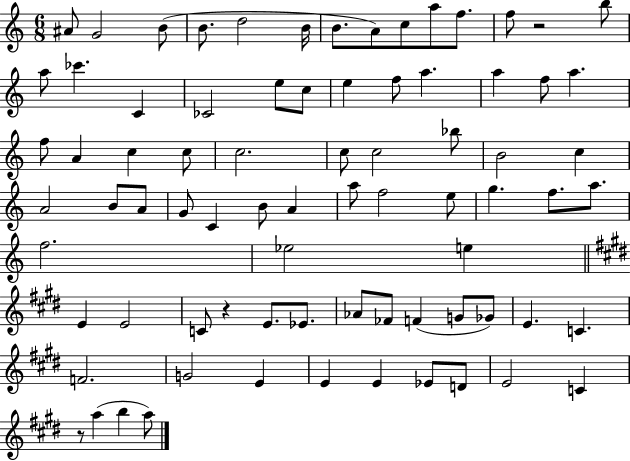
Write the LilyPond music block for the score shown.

{
  \clef treble
  \numericTimeSignature
  \time 6/8
  \key c \major
  ais'8 g'2 b'8( | b'8. d''2 b'16 | b'8. a'8) c''8 a''8 f''8. | f''8 r2 b''8 | \break a''8 ces'''4. c'4 | ces'2 e''8 c''8 | e''4 f''8 a''4. | a''4 f''8 a''4. | \break f''8 a'4 c''4 c''8 | c''2. | c''8 c''2 bes''8 | b'2 c''4 | \break a'2 b'8 a'8 | g'8 c'4 b'8 a'4 | a''8 f''2 e''8 | g''4. f''8. a''8. | \break f''2. | ees''2 e''4 | \bar "||" \break \key e \major e'4 e'2 | c'8 r4 e'8. ees'8. | aes'8 fes'8 f'4( g'8 ges'8) | e'4. c'4. | \break f'2. | g'2 e'4 | e'4 e'4 ees'8 d'8 | e'2 c'4 | \break r8 a''4( b''4 a''8) | \bar "|."
}